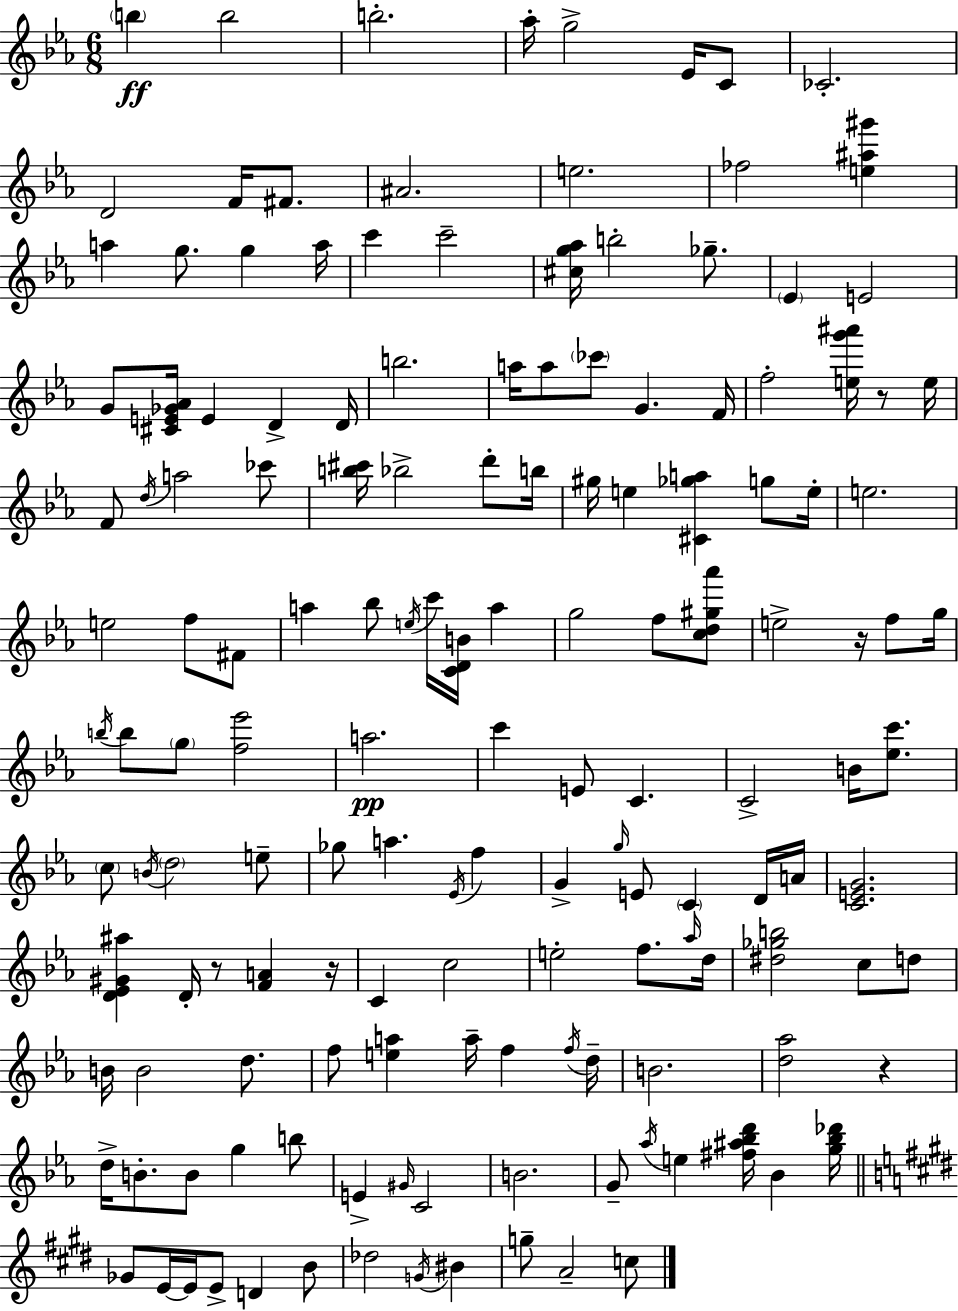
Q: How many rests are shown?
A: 5